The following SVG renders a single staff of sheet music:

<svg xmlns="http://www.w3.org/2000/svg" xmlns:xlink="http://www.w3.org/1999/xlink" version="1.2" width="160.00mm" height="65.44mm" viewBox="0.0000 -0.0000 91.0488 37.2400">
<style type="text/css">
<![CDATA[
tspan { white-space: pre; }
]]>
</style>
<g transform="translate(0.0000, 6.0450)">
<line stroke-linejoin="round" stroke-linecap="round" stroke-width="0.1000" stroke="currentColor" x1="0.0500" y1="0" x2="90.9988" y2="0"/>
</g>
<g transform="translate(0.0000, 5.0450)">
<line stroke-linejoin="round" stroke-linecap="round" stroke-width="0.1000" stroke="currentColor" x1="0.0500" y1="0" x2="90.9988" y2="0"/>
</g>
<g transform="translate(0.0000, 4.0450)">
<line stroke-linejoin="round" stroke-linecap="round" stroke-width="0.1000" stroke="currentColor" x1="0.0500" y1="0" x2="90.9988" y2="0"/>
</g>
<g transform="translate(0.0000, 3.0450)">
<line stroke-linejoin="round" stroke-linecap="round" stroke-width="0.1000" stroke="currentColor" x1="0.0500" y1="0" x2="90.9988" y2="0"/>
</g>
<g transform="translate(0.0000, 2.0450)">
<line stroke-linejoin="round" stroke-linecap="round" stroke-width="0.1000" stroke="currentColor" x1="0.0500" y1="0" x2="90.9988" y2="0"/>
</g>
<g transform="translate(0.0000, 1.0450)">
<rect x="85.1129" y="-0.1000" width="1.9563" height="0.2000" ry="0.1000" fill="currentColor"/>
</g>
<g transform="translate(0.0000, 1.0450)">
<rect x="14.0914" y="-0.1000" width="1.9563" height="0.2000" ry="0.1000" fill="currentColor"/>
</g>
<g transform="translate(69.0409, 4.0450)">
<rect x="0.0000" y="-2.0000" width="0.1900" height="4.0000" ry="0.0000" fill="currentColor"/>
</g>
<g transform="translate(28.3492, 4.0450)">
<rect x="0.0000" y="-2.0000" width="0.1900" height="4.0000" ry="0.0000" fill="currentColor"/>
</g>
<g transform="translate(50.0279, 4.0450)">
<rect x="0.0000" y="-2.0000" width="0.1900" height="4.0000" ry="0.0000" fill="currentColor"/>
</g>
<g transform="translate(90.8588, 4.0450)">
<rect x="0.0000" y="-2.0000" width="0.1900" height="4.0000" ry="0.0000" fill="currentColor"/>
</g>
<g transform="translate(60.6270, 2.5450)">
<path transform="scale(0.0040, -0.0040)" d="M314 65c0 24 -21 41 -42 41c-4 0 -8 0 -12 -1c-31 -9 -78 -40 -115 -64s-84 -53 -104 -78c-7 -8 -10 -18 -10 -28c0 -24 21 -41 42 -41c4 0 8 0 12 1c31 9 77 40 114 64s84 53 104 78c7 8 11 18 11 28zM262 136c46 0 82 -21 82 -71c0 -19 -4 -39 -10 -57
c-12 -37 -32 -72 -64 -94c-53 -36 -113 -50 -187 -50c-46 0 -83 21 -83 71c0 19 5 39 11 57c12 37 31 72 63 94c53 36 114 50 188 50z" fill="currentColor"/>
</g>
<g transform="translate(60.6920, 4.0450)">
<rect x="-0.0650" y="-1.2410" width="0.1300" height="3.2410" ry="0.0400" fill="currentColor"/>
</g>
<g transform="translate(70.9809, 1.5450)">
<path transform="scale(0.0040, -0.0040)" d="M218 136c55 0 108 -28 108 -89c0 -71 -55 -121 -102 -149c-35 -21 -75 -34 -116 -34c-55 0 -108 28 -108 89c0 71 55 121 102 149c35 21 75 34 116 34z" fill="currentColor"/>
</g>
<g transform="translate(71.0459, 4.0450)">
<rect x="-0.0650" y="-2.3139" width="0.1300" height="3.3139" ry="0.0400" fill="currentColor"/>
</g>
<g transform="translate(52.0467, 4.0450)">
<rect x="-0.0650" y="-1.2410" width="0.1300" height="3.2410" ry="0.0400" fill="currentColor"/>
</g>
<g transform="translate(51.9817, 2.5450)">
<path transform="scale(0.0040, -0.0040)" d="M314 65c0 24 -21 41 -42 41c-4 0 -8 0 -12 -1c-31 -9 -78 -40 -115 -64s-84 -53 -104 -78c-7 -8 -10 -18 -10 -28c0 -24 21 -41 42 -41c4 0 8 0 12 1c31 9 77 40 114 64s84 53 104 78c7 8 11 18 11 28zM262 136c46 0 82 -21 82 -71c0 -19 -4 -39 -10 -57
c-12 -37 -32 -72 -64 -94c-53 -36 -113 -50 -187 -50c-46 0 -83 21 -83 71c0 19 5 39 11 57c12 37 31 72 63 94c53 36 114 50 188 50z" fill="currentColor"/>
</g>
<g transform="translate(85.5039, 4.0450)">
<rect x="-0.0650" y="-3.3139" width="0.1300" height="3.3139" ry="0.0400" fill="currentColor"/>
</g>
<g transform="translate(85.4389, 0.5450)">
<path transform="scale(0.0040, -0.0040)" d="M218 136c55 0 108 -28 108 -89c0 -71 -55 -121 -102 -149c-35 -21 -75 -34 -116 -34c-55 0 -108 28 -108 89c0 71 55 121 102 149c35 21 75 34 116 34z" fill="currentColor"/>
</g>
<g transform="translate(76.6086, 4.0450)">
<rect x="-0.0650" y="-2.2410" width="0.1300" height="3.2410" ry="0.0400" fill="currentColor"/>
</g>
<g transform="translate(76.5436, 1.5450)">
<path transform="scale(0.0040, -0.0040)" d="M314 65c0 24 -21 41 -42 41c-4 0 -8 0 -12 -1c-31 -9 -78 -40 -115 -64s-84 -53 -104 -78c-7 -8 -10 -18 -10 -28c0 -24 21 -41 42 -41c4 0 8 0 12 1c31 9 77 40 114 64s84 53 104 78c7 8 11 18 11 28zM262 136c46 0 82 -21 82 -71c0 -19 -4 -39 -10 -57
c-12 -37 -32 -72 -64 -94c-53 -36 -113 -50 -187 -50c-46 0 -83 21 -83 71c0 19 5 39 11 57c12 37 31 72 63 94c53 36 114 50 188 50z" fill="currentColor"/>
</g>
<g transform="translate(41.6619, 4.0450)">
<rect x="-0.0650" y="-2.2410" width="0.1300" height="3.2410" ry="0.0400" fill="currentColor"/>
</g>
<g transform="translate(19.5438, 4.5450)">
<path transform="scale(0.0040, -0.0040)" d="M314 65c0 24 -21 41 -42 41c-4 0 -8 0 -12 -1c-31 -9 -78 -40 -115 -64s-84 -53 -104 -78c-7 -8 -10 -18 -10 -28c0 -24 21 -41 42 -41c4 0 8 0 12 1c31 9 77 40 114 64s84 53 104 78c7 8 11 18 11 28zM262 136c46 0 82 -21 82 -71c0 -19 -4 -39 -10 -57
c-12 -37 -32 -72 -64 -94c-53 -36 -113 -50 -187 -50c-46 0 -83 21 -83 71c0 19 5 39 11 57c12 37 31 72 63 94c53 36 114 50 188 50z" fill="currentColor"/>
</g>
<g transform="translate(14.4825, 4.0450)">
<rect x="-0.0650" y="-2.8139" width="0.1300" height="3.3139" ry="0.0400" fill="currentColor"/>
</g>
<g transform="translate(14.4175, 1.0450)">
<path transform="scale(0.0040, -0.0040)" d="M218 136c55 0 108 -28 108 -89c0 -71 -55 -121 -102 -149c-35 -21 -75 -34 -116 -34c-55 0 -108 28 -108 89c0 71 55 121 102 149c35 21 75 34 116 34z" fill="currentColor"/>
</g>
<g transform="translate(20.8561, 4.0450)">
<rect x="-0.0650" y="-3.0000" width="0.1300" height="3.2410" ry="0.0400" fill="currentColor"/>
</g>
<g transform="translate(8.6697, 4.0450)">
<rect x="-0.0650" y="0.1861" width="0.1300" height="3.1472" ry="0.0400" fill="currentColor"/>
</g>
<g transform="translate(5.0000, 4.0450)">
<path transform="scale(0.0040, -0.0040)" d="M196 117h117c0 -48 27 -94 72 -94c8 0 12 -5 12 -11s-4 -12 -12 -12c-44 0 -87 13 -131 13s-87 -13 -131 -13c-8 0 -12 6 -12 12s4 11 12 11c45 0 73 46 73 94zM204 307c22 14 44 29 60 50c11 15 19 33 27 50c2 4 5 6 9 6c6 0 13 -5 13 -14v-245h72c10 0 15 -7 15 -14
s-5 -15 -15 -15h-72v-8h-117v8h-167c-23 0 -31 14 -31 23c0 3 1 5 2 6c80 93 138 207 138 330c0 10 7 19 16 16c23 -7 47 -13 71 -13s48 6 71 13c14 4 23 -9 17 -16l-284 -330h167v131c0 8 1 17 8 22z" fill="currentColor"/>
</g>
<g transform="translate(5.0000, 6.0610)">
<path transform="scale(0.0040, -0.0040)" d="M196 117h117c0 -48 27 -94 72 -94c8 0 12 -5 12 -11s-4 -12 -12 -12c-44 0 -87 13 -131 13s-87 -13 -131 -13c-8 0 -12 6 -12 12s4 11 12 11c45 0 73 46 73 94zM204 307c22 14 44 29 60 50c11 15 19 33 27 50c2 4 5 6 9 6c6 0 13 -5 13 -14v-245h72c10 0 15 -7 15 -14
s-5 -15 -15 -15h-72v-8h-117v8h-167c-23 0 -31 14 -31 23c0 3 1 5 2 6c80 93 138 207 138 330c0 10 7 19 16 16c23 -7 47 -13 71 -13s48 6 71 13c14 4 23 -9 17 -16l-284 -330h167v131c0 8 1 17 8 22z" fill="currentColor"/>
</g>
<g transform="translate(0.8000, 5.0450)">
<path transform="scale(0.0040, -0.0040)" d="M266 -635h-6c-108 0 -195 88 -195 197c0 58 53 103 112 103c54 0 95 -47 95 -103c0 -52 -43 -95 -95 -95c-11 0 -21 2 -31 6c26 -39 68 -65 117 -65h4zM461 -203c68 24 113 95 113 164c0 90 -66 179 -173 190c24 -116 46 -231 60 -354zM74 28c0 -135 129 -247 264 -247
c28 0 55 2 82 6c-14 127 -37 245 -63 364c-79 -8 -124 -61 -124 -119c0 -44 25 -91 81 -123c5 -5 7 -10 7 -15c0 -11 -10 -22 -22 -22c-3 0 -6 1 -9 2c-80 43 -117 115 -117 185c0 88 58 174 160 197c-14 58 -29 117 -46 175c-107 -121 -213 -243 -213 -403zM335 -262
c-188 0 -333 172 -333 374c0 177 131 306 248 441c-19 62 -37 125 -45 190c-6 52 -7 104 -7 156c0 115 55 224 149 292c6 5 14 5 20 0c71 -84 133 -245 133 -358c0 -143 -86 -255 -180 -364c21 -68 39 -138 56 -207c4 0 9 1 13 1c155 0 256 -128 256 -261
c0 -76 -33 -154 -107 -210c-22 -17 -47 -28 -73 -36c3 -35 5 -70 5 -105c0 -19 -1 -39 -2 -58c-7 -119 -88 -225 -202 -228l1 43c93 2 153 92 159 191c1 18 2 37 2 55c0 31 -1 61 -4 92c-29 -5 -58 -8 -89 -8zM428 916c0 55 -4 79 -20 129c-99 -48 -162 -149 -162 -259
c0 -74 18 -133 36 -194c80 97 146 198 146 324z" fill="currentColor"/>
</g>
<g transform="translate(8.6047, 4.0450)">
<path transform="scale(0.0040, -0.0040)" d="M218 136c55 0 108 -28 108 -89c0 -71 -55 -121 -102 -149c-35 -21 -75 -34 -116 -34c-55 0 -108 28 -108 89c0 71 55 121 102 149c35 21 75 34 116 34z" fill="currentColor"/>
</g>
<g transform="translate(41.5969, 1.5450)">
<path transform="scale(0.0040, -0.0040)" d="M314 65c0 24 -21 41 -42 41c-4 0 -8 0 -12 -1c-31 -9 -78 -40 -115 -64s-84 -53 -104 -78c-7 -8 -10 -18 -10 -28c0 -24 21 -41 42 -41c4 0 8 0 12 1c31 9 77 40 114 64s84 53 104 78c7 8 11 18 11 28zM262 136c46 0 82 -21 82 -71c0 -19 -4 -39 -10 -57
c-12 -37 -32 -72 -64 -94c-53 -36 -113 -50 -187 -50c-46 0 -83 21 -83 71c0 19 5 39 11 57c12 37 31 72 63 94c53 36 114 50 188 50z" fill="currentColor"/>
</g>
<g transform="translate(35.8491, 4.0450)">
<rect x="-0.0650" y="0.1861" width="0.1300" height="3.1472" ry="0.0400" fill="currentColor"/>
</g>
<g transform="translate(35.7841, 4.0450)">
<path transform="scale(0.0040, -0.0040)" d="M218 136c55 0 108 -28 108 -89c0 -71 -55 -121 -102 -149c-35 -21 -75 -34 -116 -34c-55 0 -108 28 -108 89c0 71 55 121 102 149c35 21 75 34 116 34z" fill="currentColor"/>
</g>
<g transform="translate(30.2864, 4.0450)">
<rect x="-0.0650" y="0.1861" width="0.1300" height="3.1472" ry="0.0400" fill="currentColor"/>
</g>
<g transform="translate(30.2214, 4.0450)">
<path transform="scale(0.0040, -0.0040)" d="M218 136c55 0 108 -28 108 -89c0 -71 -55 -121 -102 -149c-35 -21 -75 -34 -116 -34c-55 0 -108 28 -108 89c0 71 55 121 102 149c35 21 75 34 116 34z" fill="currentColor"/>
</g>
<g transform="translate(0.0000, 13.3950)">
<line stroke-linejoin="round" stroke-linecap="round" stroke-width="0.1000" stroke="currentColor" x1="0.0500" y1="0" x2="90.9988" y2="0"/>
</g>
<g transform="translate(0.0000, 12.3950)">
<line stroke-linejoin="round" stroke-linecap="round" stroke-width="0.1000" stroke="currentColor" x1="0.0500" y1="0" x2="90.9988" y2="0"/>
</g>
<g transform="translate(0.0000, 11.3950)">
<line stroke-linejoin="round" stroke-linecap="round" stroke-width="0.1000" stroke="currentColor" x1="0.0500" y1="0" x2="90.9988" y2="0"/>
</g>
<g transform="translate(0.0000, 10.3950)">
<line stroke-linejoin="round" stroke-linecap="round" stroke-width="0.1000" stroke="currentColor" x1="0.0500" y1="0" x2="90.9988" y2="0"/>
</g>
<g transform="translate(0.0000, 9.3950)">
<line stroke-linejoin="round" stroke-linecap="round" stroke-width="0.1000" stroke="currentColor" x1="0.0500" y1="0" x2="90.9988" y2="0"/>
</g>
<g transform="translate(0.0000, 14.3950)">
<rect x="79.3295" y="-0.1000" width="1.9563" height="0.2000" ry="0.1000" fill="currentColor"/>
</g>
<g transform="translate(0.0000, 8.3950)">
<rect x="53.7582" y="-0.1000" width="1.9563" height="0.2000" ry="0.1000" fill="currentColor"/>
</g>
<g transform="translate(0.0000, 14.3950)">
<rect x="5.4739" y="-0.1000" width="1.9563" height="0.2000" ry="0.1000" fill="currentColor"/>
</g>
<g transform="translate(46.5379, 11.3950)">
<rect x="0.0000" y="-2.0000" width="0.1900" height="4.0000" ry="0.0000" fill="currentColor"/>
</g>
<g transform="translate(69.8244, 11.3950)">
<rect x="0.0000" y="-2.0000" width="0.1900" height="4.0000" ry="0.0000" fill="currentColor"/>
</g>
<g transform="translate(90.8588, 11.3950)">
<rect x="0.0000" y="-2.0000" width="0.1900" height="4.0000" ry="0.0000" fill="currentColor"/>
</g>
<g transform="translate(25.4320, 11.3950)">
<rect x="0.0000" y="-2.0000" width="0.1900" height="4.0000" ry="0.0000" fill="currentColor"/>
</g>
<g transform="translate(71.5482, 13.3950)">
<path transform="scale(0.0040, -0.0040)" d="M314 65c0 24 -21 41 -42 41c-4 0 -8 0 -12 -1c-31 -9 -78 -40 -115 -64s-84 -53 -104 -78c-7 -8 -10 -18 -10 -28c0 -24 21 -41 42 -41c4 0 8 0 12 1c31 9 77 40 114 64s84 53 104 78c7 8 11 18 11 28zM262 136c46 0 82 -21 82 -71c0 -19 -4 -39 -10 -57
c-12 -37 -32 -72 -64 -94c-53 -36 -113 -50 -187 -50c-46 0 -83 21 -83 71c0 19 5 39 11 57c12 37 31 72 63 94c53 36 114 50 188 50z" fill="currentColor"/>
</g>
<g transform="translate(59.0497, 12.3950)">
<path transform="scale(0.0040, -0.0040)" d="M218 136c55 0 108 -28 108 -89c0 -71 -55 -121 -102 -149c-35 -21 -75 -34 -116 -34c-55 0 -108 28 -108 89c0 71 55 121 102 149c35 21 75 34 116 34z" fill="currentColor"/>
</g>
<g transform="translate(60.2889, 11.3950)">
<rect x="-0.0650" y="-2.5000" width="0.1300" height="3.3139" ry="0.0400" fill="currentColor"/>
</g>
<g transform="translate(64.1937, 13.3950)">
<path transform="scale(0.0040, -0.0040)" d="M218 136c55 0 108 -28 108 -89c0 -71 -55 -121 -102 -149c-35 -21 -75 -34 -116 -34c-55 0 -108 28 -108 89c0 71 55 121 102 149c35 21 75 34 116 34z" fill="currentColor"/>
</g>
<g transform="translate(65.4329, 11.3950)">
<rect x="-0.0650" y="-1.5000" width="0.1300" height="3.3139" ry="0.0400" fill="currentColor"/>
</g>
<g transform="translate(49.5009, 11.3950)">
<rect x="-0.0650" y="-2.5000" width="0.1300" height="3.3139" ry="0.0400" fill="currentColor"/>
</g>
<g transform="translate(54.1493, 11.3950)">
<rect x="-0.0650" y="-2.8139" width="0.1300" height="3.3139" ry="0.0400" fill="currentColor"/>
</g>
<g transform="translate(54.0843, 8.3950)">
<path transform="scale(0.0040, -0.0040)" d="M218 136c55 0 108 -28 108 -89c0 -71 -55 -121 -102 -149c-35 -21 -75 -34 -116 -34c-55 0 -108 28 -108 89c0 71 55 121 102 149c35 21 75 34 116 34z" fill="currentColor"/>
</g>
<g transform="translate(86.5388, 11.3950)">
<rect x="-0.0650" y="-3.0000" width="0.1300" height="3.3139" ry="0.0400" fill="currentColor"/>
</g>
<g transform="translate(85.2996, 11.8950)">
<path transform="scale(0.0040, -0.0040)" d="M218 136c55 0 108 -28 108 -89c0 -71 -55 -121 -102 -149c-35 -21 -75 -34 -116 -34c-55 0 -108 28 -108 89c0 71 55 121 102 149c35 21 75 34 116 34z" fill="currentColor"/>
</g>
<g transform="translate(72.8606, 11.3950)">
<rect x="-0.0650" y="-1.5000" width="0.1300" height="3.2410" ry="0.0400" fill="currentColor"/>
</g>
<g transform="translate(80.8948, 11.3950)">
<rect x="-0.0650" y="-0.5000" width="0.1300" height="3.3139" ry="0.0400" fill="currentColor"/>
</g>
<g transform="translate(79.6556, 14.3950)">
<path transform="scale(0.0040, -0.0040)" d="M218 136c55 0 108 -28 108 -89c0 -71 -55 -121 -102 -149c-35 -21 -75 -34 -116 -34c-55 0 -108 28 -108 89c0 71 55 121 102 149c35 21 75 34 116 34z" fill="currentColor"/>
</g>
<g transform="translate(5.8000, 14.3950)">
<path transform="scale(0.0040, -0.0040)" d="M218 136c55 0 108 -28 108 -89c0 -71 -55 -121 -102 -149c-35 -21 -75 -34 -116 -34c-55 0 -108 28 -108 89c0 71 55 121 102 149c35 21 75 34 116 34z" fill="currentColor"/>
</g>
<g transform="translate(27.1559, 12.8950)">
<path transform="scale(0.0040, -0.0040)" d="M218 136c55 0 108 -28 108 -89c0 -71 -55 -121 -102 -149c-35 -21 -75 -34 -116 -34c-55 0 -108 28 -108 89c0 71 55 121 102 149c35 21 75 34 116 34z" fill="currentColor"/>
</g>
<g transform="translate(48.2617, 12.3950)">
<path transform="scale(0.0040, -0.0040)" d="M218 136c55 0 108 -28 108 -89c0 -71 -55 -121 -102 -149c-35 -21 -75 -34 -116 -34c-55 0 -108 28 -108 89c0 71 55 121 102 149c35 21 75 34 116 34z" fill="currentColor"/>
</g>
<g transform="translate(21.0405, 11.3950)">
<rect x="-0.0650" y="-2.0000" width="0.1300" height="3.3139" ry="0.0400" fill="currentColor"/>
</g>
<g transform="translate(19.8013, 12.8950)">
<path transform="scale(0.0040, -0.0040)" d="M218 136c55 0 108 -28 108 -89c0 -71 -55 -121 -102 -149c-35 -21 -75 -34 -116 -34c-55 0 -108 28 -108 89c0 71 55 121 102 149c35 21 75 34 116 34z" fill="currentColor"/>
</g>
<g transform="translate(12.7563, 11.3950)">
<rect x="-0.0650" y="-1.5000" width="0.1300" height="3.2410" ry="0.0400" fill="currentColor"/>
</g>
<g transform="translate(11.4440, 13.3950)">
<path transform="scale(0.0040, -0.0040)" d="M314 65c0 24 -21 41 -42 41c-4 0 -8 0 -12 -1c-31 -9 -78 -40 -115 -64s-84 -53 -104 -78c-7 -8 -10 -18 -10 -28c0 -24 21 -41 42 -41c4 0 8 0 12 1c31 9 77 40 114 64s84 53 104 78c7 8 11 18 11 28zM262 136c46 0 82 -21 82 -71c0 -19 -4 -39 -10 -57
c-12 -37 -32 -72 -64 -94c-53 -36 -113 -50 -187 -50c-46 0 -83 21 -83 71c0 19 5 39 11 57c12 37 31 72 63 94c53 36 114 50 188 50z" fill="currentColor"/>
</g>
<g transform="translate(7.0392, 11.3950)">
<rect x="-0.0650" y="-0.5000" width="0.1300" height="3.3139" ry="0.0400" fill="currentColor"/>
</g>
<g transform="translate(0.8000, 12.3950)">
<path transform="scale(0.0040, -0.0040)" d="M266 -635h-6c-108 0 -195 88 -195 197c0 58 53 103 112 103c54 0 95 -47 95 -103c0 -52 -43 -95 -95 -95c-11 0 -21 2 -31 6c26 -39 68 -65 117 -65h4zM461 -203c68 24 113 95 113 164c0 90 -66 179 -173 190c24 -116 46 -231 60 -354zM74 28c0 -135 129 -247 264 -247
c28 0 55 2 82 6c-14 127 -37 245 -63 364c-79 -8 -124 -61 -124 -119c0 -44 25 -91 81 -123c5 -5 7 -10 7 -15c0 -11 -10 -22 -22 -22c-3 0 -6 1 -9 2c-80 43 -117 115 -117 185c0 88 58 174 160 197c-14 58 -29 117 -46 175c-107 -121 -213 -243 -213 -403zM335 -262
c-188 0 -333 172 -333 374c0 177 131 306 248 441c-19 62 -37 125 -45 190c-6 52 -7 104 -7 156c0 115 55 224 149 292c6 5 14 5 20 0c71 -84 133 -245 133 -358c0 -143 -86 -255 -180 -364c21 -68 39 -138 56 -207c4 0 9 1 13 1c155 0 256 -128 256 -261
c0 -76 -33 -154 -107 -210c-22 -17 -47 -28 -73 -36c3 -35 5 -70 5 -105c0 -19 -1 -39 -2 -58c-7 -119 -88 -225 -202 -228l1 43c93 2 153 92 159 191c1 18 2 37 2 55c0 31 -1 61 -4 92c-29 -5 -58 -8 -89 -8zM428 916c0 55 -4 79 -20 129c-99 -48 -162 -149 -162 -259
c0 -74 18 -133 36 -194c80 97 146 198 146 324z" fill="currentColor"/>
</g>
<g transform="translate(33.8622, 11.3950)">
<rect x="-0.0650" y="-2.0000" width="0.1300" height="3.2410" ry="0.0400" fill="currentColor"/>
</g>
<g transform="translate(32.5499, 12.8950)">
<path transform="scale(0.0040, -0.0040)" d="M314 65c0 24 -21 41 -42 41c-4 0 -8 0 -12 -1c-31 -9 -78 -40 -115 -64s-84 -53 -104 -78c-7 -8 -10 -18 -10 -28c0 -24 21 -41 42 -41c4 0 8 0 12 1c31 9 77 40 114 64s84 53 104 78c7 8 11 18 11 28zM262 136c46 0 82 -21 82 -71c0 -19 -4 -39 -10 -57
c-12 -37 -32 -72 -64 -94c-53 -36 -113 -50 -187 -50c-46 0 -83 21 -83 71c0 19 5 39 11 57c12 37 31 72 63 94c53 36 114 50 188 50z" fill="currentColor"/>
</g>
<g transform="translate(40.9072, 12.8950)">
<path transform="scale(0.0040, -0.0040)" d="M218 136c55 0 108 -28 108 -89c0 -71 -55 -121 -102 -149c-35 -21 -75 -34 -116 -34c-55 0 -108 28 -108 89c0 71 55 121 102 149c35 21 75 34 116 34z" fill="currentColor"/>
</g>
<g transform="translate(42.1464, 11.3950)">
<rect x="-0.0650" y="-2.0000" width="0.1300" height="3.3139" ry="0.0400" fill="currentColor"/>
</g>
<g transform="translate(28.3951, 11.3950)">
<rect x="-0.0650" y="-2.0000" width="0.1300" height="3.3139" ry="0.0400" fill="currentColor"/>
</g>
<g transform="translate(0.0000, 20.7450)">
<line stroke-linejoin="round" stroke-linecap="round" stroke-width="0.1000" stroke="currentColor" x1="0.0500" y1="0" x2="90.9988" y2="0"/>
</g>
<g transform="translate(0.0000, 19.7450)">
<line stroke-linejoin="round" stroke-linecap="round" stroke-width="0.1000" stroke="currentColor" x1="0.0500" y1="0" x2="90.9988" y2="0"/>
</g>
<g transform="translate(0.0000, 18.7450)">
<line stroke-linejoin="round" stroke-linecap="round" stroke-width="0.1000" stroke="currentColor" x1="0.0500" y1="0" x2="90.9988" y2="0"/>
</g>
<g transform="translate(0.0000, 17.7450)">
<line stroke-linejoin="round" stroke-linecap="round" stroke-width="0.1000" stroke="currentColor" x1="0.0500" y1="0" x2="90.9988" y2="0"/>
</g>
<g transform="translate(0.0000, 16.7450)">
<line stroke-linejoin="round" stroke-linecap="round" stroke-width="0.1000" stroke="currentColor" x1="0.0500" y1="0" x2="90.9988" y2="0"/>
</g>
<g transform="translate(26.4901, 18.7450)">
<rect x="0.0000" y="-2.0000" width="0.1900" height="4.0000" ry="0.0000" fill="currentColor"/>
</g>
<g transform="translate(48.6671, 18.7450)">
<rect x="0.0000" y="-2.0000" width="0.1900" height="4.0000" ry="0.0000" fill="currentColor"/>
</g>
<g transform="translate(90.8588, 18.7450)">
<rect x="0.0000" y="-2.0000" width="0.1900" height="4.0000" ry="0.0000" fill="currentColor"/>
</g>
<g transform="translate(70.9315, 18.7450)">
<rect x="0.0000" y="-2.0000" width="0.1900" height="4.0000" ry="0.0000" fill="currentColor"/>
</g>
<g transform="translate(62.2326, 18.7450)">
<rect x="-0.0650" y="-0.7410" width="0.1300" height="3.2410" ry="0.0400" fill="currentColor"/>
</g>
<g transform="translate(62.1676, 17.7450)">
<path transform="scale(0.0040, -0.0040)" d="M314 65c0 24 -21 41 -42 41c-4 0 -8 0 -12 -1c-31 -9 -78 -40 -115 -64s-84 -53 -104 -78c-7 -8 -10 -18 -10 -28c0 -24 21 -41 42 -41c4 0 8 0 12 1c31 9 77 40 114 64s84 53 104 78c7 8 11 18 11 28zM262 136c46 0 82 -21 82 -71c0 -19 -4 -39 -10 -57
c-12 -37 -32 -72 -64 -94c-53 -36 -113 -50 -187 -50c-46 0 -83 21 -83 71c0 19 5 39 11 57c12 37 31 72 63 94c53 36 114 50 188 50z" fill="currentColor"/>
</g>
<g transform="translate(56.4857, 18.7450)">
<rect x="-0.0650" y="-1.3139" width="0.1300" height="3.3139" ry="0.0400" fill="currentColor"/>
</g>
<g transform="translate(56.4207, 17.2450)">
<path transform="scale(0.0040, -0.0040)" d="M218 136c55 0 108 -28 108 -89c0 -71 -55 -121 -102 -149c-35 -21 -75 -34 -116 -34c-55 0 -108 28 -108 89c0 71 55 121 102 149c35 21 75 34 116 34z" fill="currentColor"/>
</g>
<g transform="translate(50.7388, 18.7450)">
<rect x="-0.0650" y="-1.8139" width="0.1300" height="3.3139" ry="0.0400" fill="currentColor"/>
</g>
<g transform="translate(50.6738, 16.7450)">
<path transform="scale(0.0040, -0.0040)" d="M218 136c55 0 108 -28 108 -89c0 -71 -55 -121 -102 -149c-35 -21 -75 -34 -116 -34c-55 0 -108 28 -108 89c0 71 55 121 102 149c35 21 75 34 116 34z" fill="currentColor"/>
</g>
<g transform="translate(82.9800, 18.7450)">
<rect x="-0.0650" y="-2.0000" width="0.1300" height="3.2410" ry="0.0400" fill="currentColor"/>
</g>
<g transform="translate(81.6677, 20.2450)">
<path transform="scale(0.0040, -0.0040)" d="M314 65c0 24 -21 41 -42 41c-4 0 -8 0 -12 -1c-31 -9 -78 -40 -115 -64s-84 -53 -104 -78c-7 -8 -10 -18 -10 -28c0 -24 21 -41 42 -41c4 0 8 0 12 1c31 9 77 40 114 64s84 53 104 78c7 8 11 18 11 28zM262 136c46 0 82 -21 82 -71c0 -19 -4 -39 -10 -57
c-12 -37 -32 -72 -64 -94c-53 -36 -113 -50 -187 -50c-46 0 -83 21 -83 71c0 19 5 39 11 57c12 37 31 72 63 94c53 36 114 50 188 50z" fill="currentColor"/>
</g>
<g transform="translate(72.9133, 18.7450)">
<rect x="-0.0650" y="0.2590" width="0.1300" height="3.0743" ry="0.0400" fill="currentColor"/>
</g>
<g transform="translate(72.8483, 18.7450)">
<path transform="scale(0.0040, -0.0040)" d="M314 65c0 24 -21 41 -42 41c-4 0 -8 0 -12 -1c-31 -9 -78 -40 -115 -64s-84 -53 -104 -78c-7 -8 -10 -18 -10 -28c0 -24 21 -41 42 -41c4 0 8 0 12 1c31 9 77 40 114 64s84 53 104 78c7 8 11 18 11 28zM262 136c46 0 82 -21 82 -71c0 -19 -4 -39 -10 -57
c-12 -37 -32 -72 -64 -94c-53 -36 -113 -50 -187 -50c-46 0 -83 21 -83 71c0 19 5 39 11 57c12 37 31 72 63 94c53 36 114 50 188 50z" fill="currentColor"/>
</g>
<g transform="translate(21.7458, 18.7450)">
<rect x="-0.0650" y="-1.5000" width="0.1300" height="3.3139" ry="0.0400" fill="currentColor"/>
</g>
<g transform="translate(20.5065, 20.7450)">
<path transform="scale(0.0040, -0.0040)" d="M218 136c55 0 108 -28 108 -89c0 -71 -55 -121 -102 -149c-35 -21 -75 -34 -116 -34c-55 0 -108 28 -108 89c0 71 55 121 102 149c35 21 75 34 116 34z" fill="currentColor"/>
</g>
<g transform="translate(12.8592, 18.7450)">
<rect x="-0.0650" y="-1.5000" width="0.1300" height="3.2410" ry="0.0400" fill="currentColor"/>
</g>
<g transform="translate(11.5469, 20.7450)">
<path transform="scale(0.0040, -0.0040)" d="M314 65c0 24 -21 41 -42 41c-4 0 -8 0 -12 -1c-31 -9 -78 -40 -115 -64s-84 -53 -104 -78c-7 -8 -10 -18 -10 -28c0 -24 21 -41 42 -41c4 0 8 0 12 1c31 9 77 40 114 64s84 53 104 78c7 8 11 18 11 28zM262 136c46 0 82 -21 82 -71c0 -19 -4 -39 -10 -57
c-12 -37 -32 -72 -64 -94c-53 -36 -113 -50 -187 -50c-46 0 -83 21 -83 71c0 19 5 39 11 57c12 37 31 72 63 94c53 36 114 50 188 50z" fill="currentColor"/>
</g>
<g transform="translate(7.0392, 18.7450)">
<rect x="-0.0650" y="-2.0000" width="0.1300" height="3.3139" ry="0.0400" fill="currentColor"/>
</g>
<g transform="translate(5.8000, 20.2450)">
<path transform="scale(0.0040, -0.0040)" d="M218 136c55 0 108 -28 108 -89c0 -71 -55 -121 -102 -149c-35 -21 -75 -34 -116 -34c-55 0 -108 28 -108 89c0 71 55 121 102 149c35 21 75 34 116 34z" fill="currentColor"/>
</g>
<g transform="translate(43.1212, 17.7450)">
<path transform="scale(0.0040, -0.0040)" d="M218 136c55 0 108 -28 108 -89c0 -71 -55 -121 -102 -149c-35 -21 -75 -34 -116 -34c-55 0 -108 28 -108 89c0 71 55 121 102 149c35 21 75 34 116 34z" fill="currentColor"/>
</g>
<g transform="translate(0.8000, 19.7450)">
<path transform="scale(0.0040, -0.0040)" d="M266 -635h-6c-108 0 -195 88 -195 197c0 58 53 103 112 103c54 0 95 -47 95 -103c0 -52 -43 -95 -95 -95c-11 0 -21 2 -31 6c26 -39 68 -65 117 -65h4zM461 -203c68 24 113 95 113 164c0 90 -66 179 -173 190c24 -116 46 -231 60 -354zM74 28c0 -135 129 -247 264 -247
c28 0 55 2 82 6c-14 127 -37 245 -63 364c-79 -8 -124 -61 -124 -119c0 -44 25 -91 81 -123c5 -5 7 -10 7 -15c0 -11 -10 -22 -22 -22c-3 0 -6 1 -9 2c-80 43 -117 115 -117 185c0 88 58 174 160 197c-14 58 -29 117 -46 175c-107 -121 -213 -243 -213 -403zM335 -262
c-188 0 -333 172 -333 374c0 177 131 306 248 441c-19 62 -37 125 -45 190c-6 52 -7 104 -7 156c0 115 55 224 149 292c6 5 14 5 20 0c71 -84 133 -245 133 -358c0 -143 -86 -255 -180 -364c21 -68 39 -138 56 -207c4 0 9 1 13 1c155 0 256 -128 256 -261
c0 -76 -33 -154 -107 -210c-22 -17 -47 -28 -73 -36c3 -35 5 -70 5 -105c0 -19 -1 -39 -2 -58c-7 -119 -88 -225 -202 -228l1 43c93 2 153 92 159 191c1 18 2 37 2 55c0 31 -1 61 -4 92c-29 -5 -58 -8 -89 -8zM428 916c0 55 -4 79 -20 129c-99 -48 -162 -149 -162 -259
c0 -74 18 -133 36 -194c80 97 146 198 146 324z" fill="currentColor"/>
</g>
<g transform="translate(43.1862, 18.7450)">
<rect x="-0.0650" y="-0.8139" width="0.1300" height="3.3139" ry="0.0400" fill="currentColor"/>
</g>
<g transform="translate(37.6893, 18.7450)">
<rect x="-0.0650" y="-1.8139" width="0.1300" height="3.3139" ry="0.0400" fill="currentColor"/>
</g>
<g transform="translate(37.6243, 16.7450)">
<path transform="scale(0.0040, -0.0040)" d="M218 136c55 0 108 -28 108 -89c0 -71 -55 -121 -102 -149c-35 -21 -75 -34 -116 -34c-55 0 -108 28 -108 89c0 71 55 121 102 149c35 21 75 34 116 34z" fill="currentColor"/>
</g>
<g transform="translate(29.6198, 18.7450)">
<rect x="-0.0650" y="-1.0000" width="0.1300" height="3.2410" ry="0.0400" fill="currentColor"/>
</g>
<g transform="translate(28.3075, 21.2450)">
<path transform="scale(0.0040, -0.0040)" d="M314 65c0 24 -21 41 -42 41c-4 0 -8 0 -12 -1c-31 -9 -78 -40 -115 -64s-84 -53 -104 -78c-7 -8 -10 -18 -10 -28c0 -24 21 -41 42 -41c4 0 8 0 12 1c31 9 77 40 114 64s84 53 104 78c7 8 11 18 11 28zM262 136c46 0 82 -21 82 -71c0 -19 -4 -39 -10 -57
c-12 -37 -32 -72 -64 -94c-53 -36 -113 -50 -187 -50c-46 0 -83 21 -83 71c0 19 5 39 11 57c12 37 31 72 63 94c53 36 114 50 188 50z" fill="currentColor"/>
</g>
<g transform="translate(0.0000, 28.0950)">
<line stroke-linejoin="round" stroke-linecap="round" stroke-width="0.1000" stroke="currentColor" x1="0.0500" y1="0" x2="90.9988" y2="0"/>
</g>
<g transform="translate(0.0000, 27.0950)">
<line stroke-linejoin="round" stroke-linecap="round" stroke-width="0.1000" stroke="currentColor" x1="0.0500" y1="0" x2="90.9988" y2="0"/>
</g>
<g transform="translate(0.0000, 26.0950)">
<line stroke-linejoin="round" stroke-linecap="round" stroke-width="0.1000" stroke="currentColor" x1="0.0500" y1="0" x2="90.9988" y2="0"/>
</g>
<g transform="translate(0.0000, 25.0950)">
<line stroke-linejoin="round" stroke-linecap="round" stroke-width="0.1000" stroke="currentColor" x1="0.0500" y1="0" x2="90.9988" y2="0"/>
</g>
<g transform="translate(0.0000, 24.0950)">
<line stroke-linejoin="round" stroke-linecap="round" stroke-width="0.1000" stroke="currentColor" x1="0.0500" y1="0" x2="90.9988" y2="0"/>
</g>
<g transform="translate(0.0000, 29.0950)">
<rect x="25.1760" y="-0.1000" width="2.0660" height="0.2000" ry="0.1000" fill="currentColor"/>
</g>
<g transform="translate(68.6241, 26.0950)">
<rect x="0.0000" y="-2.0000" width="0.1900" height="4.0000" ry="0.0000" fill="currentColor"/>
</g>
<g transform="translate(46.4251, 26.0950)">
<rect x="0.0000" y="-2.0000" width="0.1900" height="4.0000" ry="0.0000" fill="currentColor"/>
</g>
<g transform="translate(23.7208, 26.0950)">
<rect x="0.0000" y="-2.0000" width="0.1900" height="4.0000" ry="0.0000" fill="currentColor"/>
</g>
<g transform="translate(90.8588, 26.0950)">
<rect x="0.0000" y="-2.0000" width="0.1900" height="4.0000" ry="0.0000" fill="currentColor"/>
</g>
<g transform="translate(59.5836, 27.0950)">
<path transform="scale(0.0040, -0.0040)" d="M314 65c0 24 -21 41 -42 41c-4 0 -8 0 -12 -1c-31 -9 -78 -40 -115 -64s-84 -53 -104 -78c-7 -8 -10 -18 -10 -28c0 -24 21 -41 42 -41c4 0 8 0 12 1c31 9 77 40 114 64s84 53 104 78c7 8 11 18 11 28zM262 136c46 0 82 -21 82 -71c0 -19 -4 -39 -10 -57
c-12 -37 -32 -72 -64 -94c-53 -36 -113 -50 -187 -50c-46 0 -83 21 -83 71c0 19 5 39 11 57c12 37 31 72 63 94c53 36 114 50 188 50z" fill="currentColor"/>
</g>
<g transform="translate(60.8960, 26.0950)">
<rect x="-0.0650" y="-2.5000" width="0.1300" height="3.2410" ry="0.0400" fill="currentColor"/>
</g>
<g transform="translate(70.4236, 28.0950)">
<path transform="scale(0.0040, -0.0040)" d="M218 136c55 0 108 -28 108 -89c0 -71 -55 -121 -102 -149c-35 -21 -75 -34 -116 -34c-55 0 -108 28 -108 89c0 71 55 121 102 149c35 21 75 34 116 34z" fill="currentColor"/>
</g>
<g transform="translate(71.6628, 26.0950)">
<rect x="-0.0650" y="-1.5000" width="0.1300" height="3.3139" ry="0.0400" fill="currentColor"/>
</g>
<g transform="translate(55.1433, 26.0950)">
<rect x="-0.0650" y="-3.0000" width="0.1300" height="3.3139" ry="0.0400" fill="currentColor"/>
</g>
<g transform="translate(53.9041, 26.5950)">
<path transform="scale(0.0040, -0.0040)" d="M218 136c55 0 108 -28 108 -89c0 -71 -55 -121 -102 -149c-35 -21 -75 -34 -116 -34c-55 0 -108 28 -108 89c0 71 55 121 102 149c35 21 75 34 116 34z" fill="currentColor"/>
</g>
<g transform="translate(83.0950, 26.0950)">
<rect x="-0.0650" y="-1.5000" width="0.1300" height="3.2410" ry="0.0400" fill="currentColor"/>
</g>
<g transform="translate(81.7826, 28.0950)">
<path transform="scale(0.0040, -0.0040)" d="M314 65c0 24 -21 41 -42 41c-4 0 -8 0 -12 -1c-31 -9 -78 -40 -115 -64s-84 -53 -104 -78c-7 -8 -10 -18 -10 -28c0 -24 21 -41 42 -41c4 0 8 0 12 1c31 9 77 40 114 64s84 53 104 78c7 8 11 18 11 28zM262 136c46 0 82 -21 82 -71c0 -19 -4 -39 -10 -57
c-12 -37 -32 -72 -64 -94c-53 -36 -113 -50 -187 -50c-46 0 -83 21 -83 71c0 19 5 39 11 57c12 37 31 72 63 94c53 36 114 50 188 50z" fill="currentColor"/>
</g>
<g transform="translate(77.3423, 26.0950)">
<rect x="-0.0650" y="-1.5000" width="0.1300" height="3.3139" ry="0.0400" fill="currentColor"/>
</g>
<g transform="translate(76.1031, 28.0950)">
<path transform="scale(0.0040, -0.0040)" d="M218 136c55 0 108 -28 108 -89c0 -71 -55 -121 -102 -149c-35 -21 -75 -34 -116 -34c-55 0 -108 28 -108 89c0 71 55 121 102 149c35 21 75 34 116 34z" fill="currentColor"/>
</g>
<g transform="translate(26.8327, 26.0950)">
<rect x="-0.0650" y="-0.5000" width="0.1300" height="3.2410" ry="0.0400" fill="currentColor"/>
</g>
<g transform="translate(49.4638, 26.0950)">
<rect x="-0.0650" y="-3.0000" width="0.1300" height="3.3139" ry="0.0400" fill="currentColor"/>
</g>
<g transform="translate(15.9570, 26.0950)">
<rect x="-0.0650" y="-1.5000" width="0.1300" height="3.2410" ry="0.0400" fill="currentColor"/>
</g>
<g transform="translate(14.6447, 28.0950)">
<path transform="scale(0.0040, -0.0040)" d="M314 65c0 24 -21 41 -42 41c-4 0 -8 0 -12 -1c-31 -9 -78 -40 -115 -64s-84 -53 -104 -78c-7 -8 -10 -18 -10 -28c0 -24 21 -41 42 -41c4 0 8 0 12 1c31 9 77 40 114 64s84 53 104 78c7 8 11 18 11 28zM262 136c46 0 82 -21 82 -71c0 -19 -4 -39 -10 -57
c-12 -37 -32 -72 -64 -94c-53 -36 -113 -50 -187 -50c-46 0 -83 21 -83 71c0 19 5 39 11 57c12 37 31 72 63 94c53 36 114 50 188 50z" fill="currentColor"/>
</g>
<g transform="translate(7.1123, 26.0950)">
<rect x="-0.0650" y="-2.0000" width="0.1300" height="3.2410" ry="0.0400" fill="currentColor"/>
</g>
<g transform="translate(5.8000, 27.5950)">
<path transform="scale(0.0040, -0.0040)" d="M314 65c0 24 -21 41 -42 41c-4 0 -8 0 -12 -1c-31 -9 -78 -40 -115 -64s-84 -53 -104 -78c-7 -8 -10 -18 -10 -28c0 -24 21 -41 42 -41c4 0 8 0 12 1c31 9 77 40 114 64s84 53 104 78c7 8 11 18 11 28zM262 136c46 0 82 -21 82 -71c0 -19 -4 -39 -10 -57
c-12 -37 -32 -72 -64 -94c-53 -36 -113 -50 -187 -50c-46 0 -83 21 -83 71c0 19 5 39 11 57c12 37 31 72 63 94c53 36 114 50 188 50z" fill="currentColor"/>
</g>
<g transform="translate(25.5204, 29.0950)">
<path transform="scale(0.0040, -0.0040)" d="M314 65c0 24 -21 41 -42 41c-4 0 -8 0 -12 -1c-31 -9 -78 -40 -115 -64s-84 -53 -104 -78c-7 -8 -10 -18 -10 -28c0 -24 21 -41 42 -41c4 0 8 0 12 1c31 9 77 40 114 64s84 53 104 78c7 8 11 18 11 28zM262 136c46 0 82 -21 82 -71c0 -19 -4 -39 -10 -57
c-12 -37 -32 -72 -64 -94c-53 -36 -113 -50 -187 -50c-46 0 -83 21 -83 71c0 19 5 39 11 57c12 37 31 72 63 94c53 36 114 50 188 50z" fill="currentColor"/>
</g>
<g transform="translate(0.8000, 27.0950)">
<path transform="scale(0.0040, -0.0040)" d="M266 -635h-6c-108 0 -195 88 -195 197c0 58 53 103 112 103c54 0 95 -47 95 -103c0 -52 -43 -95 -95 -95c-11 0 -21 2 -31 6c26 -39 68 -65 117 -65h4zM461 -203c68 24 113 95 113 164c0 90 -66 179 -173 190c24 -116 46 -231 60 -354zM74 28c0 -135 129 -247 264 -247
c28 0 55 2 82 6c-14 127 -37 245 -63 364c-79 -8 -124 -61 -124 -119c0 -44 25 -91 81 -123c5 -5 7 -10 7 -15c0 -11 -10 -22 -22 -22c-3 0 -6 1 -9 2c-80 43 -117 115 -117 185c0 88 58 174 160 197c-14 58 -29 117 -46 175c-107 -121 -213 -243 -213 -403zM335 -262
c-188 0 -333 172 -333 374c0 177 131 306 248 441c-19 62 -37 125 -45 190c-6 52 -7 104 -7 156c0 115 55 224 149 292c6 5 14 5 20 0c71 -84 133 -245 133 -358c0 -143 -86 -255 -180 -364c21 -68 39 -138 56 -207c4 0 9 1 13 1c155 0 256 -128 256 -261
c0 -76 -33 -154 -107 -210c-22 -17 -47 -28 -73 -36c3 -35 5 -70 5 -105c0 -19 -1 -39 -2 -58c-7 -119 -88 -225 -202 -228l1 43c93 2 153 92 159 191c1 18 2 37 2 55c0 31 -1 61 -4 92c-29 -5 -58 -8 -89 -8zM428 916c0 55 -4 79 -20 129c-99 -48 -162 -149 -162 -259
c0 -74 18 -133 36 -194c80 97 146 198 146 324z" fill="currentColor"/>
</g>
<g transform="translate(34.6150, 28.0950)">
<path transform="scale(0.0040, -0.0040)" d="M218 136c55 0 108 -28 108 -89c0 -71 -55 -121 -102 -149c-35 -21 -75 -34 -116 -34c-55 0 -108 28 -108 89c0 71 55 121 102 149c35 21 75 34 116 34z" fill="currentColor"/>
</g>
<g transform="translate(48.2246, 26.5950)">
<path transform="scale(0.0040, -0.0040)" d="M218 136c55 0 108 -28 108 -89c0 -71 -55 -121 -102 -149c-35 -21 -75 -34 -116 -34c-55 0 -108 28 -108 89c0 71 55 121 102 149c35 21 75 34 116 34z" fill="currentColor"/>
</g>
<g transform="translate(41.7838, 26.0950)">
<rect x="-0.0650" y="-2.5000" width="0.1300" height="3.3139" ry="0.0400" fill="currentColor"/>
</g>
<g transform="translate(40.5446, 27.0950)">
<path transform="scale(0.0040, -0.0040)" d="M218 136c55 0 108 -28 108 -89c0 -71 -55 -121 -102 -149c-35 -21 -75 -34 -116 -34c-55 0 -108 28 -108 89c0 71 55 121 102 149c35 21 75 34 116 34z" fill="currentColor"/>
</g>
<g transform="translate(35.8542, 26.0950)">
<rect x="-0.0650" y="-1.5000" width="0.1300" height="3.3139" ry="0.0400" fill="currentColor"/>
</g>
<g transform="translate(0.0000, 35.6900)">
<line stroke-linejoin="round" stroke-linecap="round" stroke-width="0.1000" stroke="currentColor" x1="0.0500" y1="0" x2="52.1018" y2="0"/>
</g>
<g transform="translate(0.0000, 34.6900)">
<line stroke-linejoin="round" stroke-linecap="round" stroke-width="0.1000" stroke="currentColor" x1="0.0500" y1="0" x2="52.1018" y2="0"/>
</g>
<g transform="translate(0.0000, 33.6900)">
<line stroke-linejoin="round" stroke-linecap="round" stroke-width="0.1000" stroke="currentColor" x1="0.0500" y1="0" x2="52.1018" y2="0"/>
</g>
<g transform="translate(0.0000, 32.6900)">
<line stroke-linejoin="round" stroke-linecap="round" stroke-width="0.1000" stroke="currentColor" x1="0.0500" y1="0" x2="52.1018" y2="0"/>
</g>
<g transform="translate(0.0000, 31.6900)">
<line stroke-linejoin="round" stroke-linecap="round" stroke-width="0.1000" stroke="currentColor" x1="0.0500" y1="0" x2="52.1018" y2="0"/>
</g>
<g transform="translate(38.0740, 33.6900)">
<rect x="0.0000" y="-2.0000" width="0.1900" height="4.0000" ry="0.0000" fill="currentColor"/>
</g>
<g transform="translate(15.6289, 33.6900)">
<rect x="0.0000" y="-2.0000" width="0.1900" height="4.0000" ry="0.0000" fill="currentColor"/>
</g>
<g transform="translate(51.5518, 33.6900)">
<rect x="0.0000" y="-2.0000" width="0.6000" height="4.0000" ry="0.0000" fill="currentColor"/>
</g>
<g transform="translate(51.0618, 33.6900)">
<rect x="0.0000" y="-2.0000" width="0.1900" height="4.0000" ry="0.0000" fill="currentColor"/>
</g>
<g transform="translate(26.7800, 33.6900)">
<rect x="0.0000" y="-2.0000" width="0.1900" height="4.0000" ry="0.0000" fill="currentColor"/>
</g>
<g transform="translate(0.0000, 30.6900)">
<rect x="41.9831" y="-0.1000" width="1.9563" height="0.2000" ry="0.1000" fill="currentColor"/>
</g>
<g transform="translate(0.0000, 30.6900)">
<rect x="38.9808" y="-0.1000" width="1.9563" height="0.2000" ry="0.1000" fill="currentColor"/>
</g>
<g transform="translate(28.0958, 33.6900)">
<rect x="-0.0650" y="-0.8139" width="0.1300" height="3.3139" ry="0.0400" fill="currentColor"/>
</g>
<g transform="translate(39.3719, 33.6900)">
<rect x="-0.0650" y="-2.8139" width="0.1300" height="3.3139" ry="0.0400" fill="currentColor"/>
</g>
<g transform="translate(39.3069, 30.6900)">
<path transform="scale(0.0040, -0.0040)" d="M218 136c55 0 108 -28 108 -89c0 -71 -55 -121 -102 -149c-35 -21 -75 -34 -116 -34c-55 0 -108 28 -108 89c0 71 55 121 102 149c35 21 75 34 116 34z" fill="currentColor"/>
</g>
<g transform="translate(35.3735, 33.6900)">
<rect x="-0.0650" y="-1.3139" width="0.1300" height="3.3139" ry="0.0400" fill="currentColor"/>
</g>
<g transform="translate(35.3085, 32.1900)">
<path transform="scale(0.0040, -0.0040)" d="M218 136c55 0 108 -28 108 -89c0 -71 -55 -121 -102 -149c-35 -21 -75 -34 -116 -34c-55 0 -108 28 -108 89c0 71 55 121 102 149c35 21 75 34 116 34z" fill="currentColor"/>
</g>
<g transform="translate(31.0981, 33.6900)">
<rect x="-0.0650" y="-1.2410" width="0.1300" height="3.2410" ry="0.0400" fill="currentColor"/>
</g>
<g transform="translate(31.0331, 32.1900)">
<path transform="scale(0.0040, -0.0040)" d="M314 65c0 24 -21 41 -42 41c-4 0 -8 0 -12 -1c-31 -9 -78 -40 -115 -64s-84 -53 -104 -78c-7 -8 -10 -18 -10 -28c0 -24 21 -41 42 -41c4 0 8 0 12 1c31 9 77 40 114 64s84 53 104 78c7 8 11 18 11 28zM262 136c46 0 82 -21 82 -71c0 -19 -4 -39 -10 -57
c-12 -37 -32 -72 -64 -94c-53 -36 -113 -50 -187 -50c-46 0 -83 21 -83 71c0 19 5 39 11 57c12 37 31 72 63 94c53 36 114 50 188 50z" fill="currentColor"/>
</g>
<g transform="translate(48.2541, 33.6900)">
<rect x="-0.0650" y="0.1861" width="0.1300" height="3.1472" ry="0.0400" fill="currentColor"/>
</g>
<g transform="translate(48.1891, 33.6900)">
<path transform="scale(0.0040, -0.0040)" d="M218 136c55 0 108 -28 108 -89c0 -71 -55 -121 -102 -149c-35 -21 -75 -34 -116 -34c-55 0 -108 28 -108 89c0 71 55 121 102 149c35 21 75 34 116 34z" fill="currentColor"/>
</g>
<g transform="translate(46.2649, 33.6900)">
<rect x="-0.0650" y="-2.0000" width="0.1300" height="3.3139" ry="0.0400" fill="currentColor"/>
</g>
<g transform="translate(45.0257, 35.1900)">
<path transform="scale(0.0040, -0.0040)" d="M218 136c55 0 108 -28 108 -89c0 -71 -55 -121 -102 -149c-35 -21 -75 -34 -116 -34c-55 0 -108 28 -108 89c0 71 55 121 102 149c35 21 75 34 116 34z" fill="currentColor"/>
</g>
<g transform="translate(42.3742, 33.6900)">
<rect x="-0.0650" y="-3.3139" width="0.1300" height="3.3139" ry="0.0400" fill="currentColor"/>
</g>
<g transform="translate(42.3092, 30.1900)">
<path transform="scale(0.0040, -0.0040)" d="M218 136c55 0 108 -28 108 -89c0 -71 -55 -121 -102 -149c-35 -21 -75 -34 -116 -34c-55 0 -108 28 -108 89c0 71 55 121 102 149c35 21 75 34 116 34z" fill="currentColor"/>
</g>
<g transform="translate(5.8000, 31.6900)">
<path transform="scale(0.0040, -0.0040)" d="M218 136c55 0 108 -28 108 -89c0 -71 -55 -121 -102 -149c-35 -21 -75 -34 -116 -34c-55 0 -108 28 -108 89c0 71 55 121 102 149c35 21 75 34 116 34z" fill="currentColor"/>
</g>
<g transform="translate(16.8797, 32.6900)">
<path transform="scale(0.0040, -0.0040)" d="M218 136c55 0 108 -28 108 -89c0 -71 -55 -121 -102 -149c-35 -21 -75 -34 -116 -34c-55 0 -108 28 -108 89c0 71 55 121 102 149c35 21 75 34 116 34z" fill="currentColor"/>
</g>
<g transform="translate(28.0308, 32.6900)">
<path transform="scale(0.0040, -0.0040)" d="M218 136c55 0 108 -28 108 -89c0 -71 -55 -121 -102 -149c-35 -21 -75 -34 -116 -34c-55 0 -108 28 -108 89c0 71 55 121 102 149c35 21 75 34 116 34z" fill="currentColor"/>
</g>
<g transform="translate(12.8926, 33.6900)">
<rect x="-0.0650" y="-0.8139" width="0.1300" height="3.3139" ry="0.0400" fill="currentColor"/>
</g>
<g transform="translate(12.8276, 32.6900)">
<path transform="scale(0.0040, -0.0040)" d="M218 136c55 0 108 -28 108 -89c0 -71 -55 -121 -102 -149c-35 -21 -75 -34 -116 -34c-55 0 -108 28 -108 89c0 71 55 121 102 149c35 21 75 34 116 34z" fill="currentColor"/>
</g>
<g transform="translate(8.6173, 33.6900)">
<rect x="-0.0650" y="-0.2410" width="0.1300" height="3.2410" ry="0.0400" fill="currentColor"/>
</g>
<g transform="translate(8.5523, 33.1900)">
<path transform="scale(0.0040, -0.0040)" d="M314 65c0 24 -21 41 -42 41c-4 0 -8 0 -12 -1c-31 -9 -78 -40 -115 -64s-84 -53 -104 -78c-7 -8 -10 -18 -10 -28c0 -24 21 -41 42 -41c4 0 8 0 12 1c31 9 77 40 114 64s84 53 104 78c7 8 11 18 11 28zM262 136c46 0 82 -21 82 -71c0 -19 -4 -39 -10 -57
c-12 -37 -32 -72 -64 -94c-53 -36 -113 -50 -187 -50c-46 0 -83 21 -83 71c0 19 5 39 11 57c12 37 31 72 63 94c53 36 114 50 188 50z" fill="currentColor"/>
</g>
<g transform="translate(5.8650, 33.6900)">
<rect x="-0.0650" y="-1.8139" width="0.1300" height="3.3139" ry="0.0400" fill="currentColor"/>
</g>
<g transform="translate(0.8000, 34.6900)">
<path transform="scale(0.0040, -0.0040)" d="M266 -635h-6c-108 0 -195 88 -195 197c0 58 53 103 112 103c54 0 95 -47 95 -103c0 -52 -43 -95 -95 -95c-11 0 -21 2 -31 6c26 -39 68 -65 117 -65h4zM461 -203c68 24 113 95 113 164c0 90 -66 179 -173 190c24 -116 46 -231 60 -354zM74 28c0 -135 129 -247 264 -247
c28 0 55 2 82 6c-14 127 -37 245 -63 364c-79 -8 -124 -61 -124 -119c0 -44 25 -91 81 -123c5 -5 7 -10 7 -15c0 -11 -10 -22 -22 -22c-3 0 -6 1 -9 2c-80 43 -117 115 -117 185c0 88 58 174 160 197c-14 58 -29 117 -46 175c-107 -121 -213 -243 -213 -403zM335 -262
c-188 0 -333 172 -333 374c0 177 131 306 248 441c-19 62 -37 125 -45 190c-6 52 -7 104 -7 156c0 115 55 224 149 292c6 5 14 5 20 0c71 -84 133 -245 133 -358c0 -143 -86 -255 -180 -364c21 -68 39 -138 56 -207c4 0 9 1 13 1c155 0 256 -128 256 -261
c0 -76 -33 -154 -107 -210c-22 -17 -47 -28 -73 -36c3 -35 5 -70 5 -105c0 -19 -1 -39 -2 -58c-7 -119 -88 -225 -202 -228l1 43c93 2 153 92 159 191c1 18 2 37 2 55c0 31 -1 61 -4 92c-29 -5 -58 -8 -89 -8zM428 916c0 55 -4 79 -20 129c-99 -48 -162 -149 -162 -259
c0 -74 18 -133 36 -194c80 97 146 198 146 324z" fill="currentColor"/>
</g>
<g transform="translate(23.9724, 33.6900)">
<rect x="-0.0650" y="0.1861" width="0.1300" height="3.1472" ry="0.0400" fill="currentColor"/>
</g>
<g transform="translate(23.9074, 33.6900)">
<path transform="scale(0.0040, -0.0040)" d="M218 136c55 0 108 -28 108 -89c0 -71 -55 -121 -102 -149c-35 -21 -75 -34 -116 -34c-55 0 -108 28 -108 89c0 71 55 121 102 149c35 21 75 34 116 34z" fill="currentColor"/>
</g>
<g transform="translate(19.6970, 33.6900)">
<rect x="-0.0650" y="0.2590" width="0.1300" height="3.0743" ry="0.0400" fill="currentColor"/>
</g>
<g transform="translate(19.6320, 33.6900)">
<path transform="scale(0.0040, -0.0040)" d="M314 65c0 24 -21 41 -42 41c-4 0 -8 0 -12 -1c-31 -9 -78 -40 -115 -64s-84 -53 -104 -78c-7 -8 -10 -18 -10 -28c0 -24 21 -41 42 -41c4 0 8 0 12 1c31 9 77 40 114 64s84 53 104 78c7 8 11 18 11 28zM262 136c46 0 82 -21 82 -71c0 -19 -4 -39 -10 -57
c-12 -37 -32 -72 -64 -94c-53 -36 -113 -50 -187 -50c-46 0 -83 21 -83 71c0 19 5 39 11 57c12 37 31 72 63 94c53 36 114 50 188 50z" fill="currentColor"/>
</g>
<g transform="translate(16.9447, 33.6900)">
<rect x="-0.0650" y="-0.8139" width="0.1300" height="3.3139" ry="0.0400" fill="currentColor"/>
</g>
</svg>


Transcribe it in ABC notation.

X:1
T:
M:4/4
L:1/8
K:C
B2 a2 A4 | B2 B2 g4 | e4 e4 | g2 g4 b2 |
C2 E4 F2 | F2 F4 F2 | G2 a2 G2 E2 | E4 C2 A2 |
F2 E4 E2 | D4 f2 d2 | f2 e2 d4 | B4 F4 |
F4 E4 | C4 E2 G2 | A2 A2 G4 | E2 E2 E4 |
f2 c4 d2 | d2 B4 B2 | d2 e4 e2 | a2 b2 F2 B2 |]